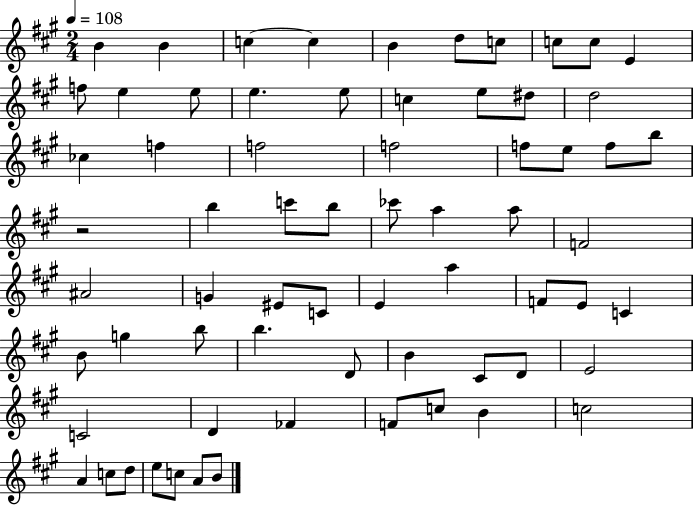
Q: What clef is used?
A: treble